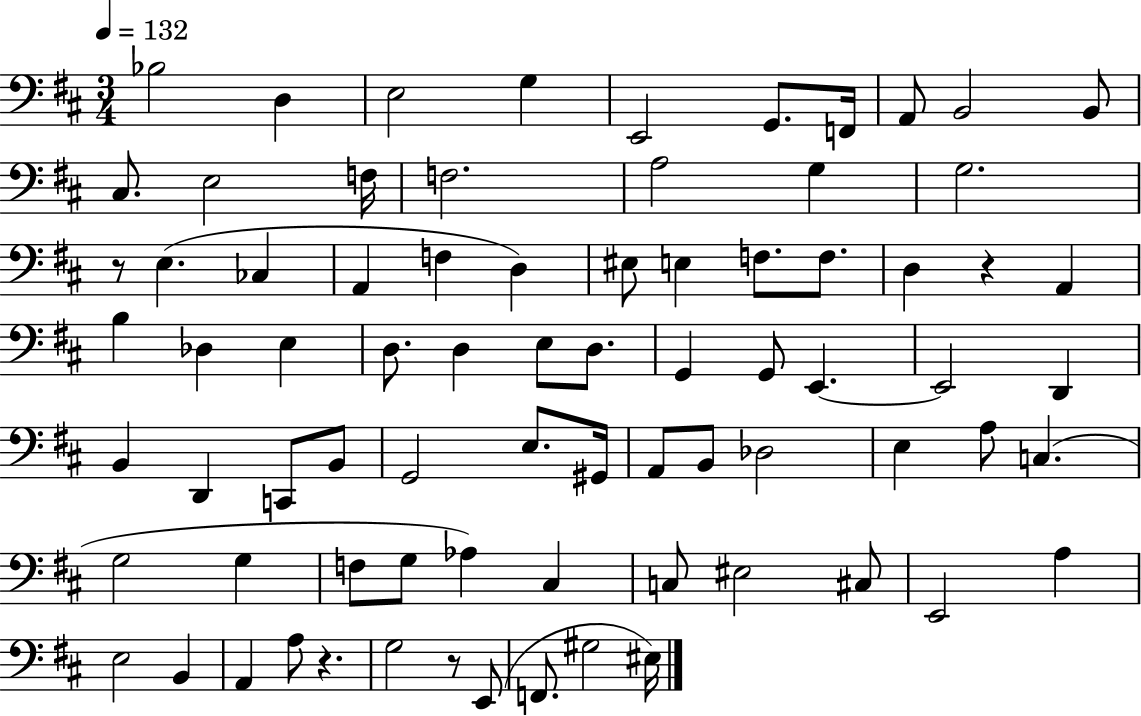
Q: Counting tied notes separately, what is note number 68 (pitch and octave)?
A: A3